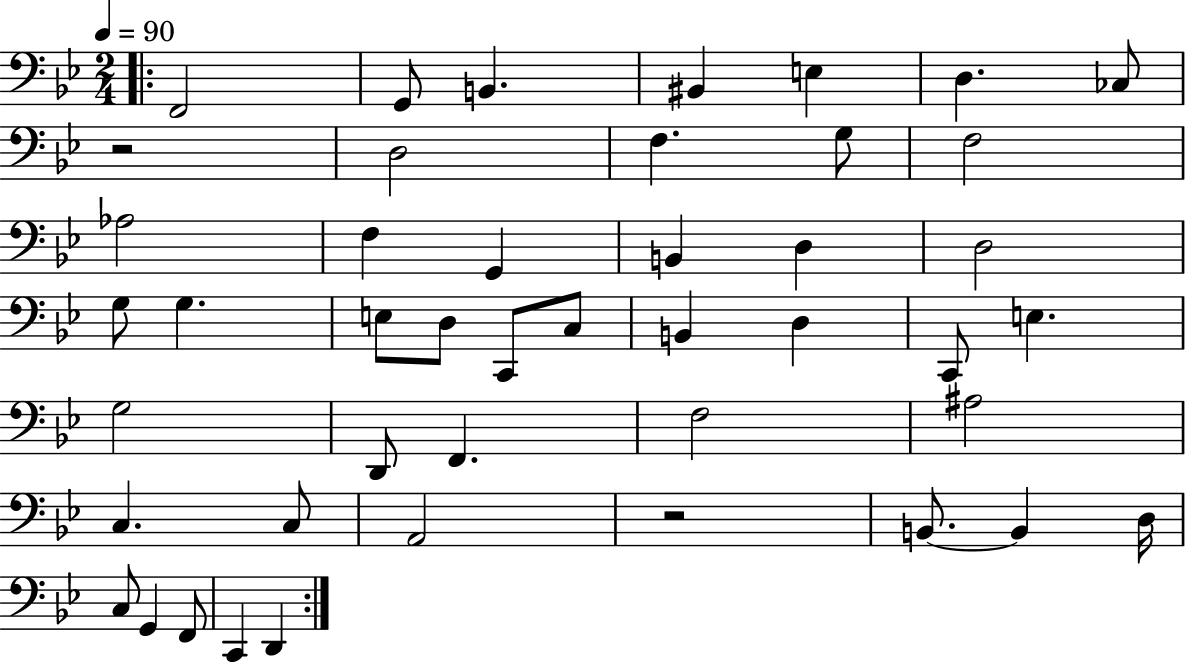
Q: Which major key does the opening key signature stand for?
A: Bb major